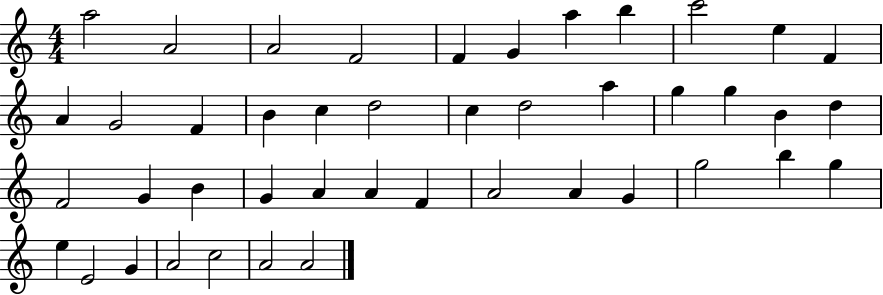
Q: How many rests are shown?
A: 0